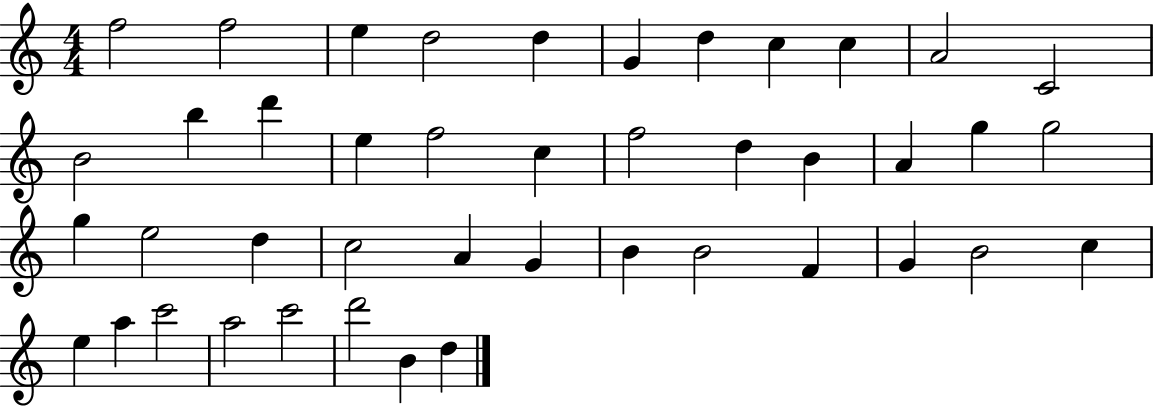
F5/h F5/h E5/q D5/h D5/q G4/q D5/q C5/q C5/q A4/h C4/h B4/h B5/q D6/q E5/q F5/h C5/q F5/h D5/q B4/q A4/q G5/q G5/h G5/q E5/h D5/q C5/h A4/q G4/q B4/q B4/h F4/q G4/q B4/h C5/q E5/q A5/q C6/h A5/h C6/h D6/h B4/q D5/q